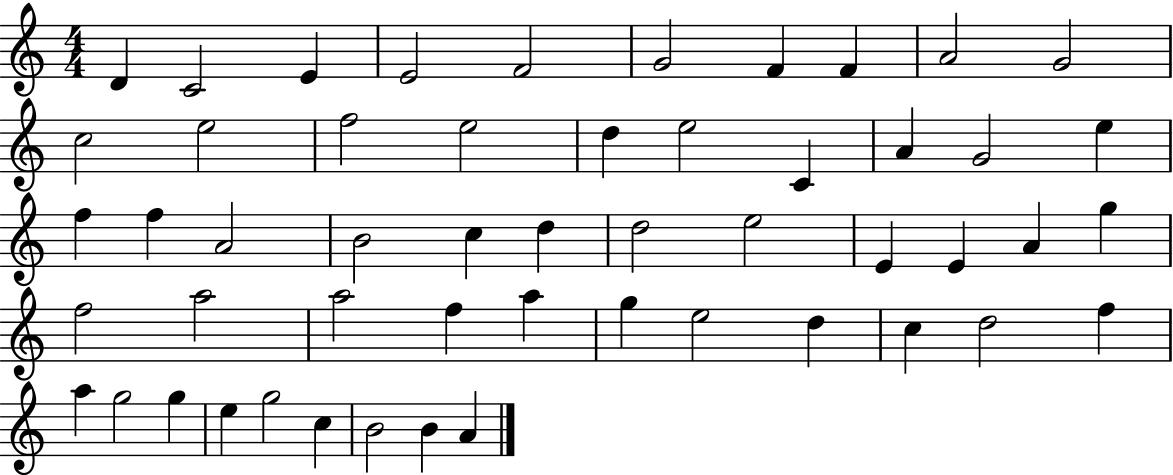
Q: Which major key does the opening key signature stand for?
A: C major